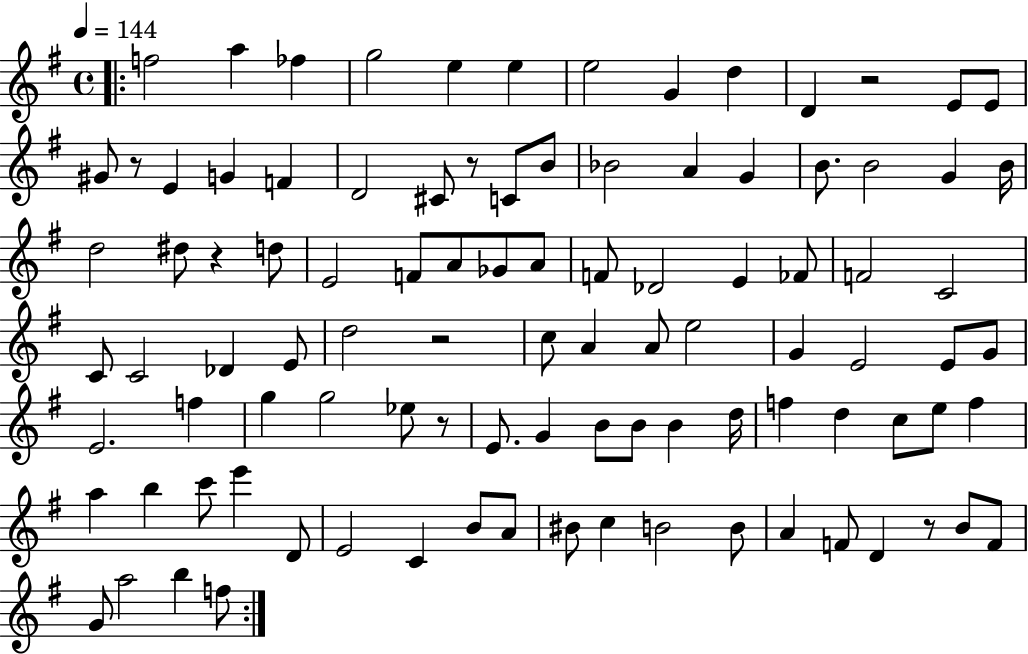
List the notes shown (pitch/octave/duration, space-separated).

F5/h A5/q Fb5/q G5/h E5/q E5/q E5/h G4/q D5/q D4/q R/h E4/e E4/e G#4/e R/e E4/q G4/q F4/q D4/h C#4/e R/e C4/e B4/e Bb4/h A4/q G4/q B4/e. B4/h G4/q B4/s D5/h D#5/e R/q D5/e E4/h F4/e A4/e Gb4/e A4/e F4/e Db4/h E4/q Fb4/e F4/h C4/h C4/e C4/h Db4/q E4/e D5/h R/h C5/e A4/q A4/e E5/h G4/q E4/h E4/e G4/e E4/h. F5/q G5/q G5/h Eb5/e R/e E4/e. G4/q B4/e B4/e B4/q D5/s F5/q D5/q C5/e E5/e F5/q A5/q B5/q C6/e E6/q D4/e E4/h C4/q B4/e A4/e B#4/e C5/q B4/h B4/e A4/q F4/e D4/q R/e B4/e F4/e G4/e A5/h B5/q F5/e